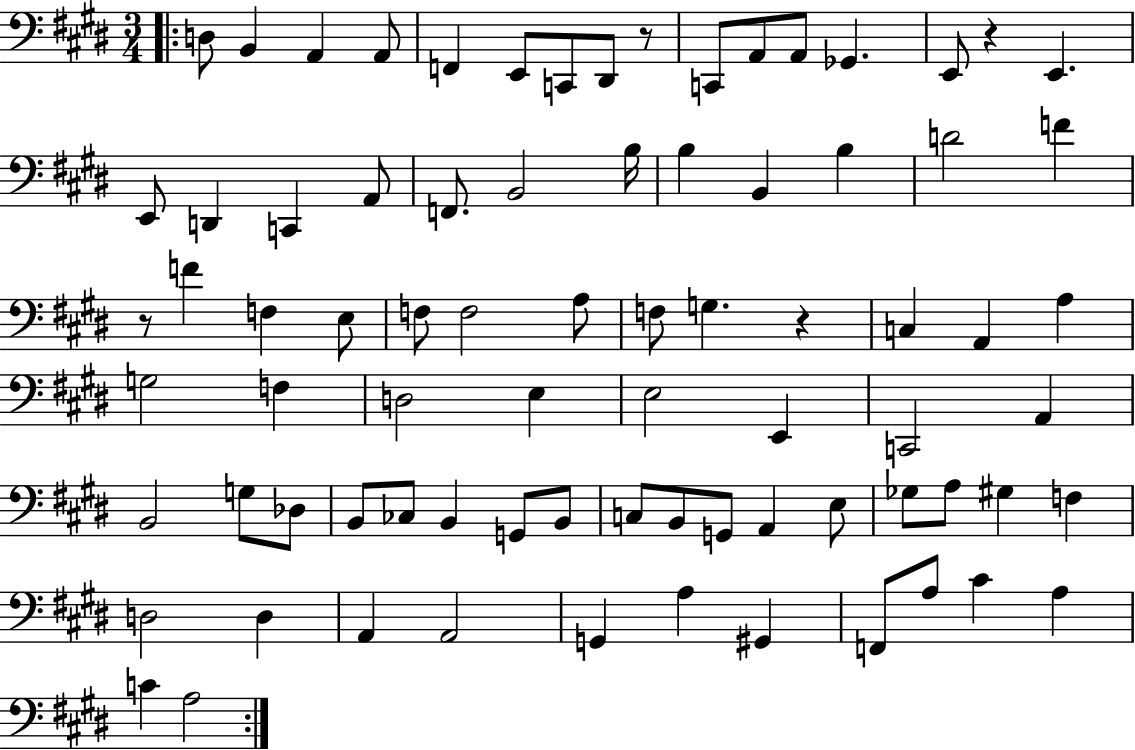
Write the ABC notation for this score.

X:1
T:
M:3/4
L:1/8
K:E clef=bass
|: =D, B,,2 A,,2 A,, | =F,,2 E,, =C,, D,, z | =C,, A,, A,, _G,,3 | E,, z2 E,,3 |
E,, =D,,2 =C,,2 A,, | =F,,3/2 B,,4 B,/2 | B,2 B,,2 B,2 | =D4 =F2 |
z =F2 =F,2 E, | =F, =F,4 A, | =F, =G,3 z2 | =C,2 A,,2 A,2 |
=G,4 =F,2 | =D,4 E,2 | E,4 E,,2 | =C,,4 A,,2 |
B,,4 =G, _D, | B,, _C, B,,2 =G,, B,, | =C, B,, =G,, A,,2 E, | _G, A, ^G,2 =F,2 |
=D,4 =D,2 | A,,2 A,,4 | =G,,2 A,2 ^G,,2 | =F,, A, C2 A,2 |
=C2 A,4 :|